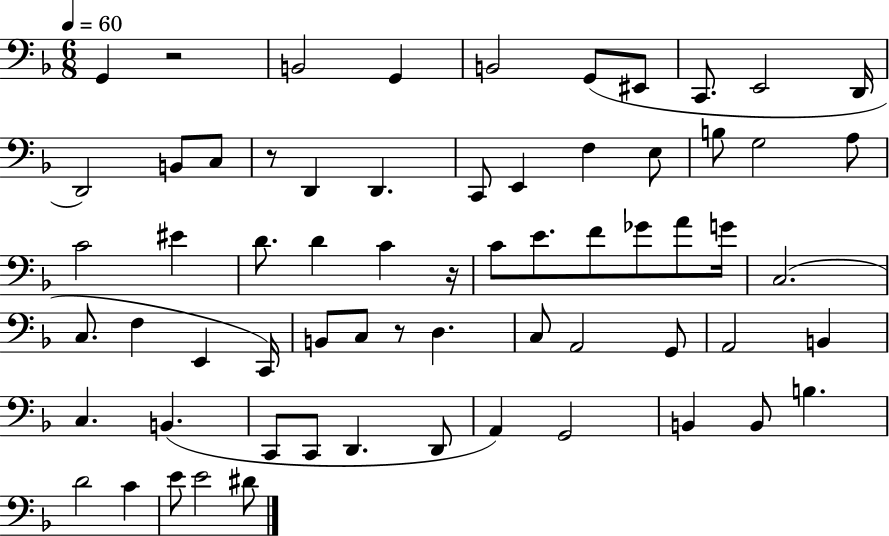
{
  \clef bass
  \numericTimeSignature
  \time 6/8
  \key f \major
  \tempo 4 = 60
  g,4 r2 | b,2 g,4 | b,2 g,8( eis,8 | c,8. e,2 d,16 | \break d,2) b,8 c8 | r8 d,4 d,4. | c,8 e,4 f4 e8 | b8 g2 a8 | \break c'2 eis'4 | d'8. d'4 c'4 r16 | c'8 e'8. f'8 ges'8 a'8 g'16 | c2.( | \break c8. f4 e,4 c,16) | b,8 c8 r8 d4. | c8 a,2 g,8 | a,2 b,4 | \break c4. b,4.( | c,8 c,8 d,4. d,8 | a,4) g,2 | b,4 b,8 b4. | \break d'2 c'4 | e'8 e'2 dis'8 | \bar "|."
}